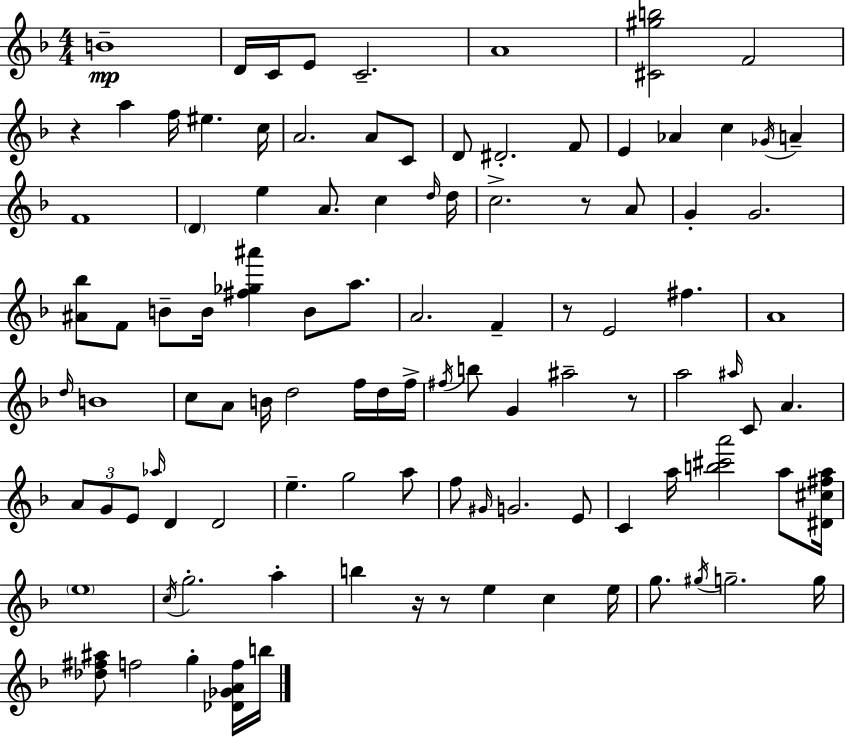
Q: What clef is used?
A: treble